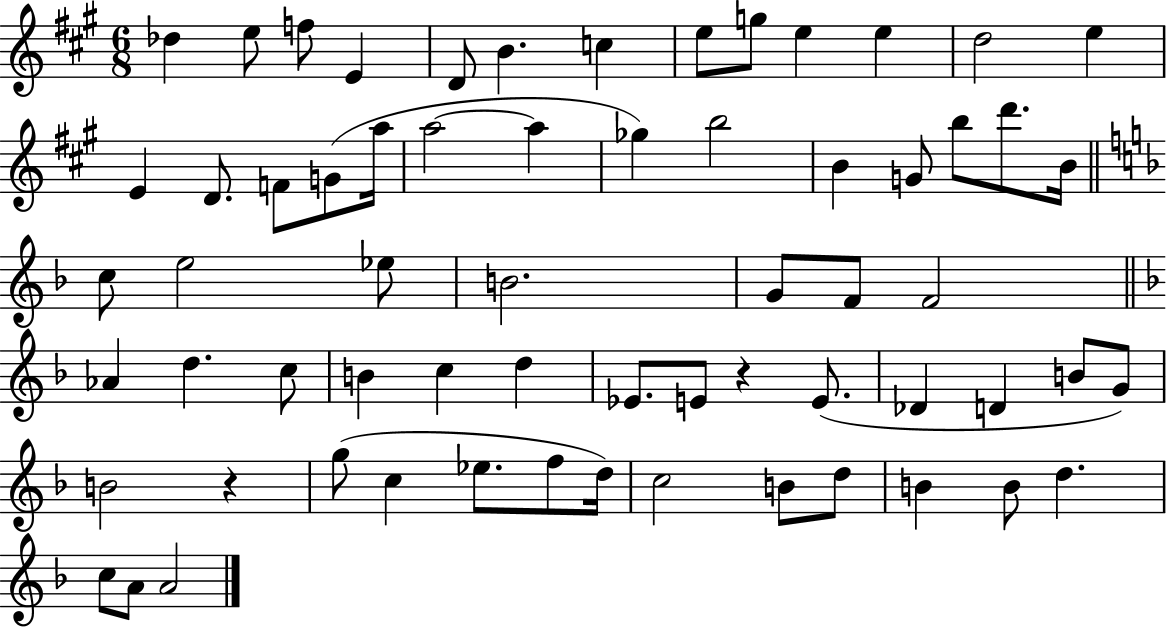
{
  \clef treble
  \numericTimeSignature
  \time 6/8
  \key a \major
  des''4 e''8 f''8 e'4 | d'8 b'4. c''4 | e''8 g''8 e''4 e''4 | d''2 e''4 | \break e'4 d'8. f'8 g'8( a''16 | a''2~ a''4 | ges''4) b''2 | b'4 g'8 b''8 d'''8. b'16 | \break \bar "||" \break \key f \major c''8 e''2 ees''8 | b'2. | g'8 f'8 f'2 | \bar "||" \break \key f \major aes'4 d''4. c''8 | b'4 c''4 d''4 | ees'8. e'8 r4 e'8.( | des'4 d'4 b'8 g'8) | \break b'2 r4 | g''8( c''4 ees''8. f''8 d''16) | c''2 b'8 d''8 | b'4 b'8 d''4. | \break c''8 a'8 a'2 | \bar "|."
}